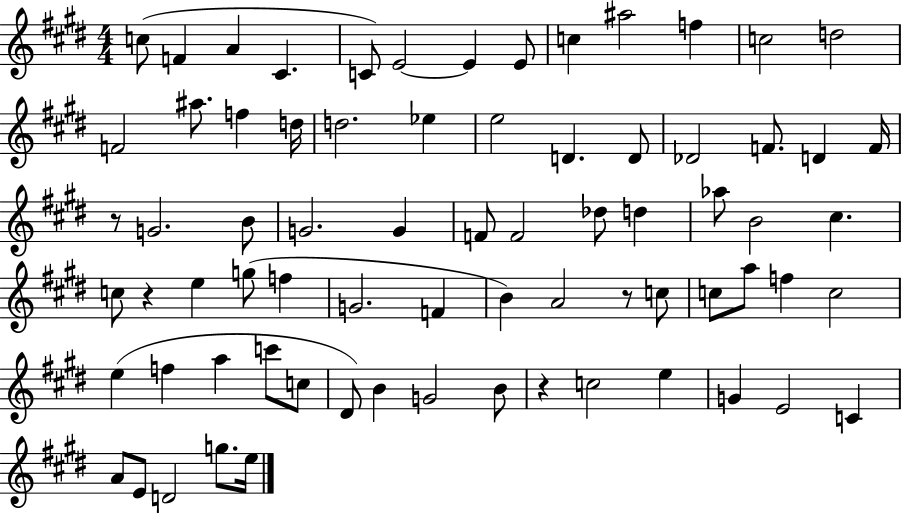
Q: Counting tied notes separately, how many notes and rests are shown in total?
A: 73